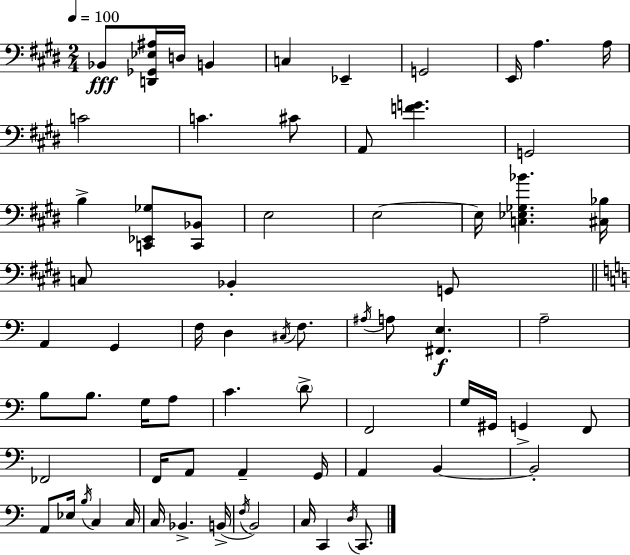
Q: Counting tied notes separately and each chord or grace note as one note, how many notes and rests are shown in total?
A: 70